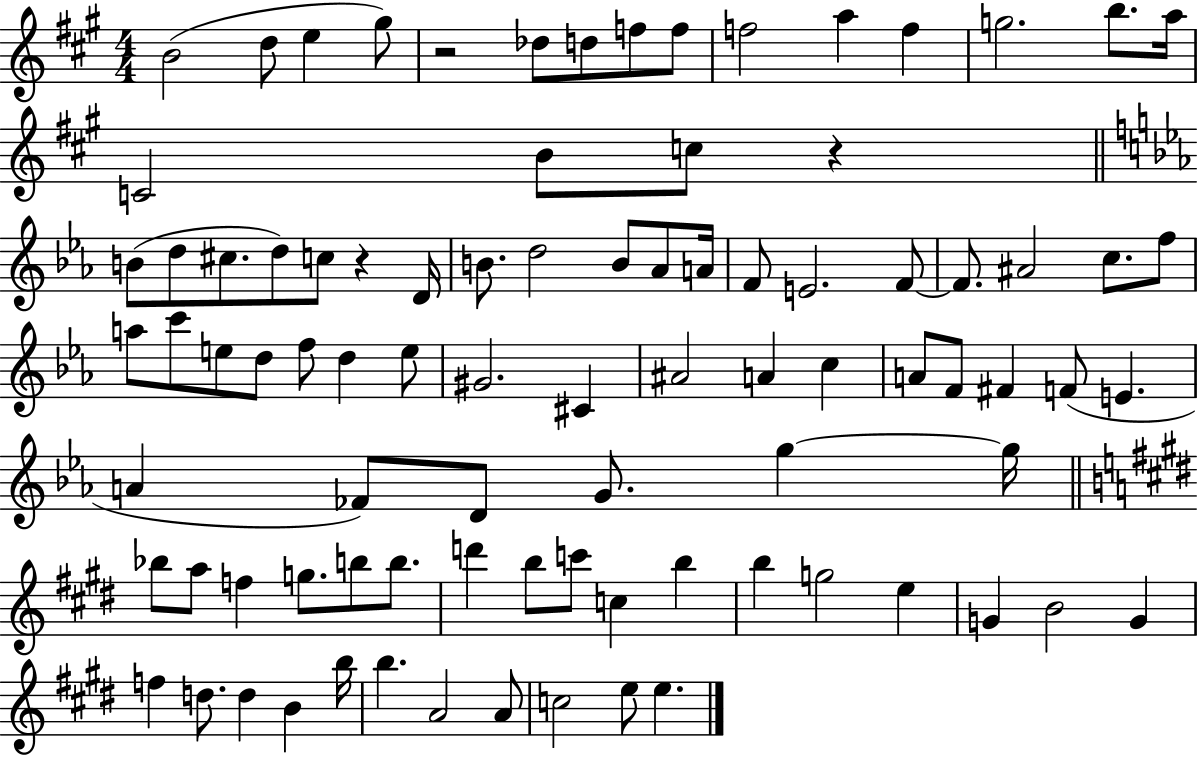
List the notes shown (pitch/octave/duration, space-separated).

B4/h D5/e E5/q G#5/e R/h Db5/e D5/e F5/e F5/e F5/h A5/q F5/q G5/h. B5/e. A5/s C4/h B4/e C5/e R/q B4/e D5/e C#5/e. D5/e C5/e R/q D4/s B4/e. D5/h B4/e Ab4/e A4/s F4/e E4/h. F4/e F4/e. A#4/h C5/e. F5/e A5/e C6/e E5/e D5/e F5/e D5/q E5/e G#4/h. C#4/q A#4/h A4/q C5/q A4/e F4/e F#4/q F4/e E4/q. A4/q Fb4/e D4/e G4/e. G5/q G5/s Bb5/e A5/e F5/q G5/e. B5/e B5/e. D6/q B5/e C6/e C5/q B5/q B5/q G5/h E5/q G4/q B4/h G4/q F5/q D5/e. D5/q B4/q B5/s B5/q. A4/h A4/e C5/h E5/e E5/q.